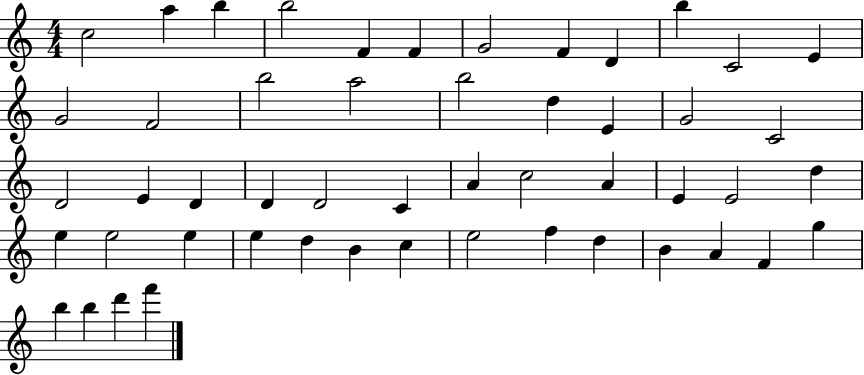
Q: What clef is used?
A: treble